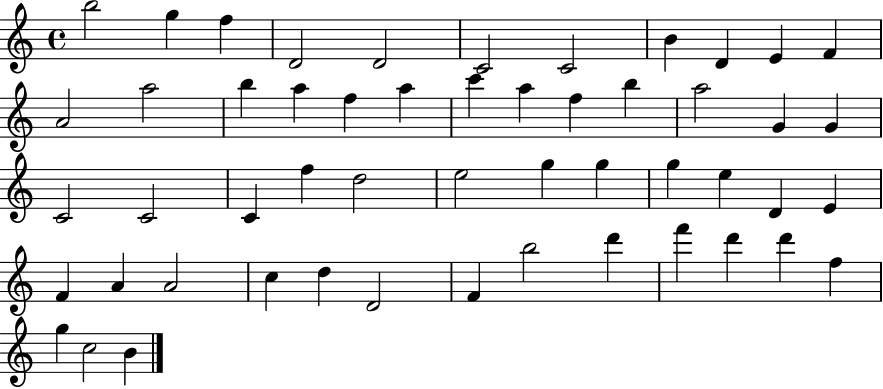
B5/h G5/q F5/q D4/h D4/h C4/h C4/h B4/q D4/q E4/q F4/q A4/h A5/h B5/q A5/q F5/q A5/q C6/q A5/q F5/q B5/q A5/h G4/q G4/q C4/h C4/h C4/q F5/q D5/h E5/h G5/q G5/q G5/q E5/q D4/q E4/q F4/q A4/q A4/h C5/q D5/q D4/h F4/q B5/h D6/q F6/q D6/q D6/q F5/q G5/q C5/h B4/q